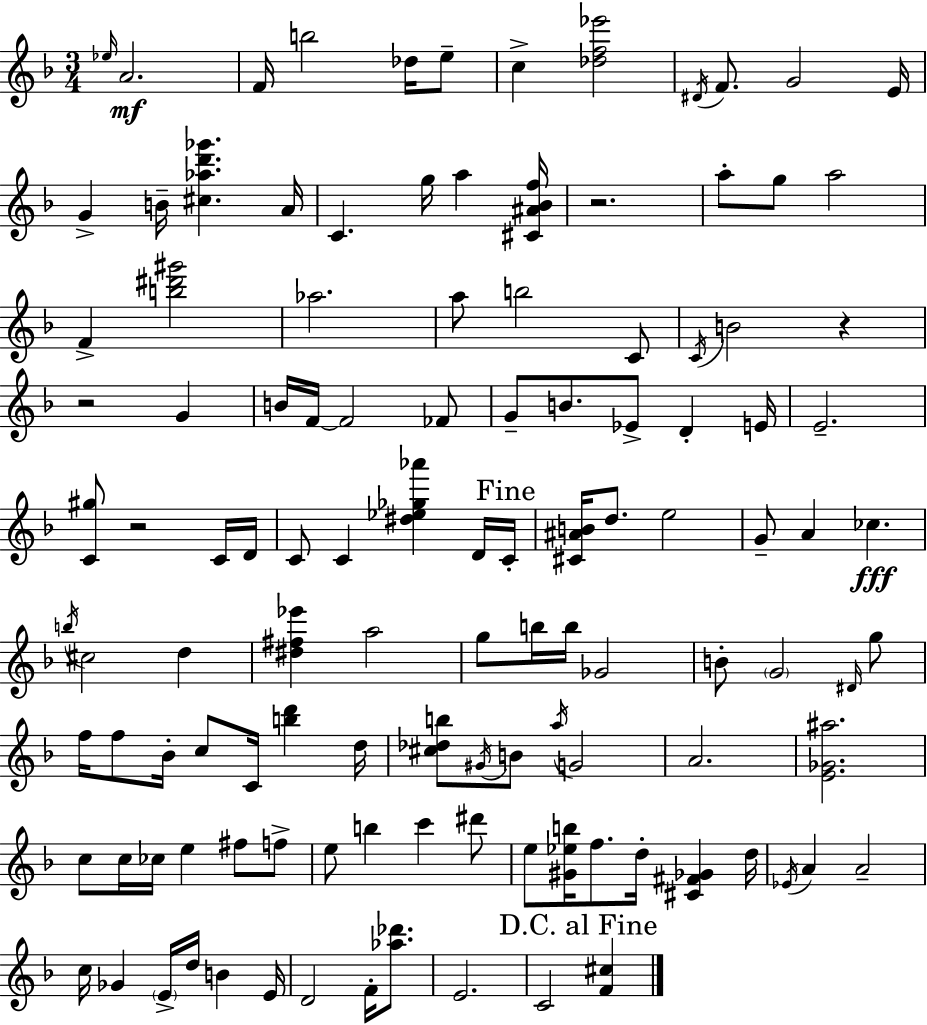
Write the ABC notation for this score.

X:1
T:
M:3/4
L:1/8
K:Dm
{_e/2} !mf!A6 | F/2 =b4 _d/2 !tenuto!e | !accent!c2 [_df_e']4 | {/^D/2} F3/2 G4 E/2 |
!accent!G2 !tenuto!=B/2 [^c_ad'_g']3 =A/2 | C3 g/2 a2 [^C^ABf]/2 | z6 | .a g a4 |
!accent!F2 [=b^d'^g']4 | _a6 | a =b4 C | {/C/2} =B4 z2 |
z4 G2 | =B/2 F/2- F4 _F | !tenuto!G =B3/2 !accent!_E .D2 =E/2 | !tenuto!E6 |
[C^g] z4 C/2 D/2 | C C2 [^d_e_g_a']2 =D/2 .C/2 "^Fine"| [^C^A=B]/2 d3/2 e4 | !tenuto!G A2 !fff!_c3 |
{/=b/2} ^c4 d2 | [^d^f_e']2 a4 | g =b/2 =b/2 _G4 | .=B G4 {^D/2} g |
f/2 f .B/2 c C/2 [=bd']2 d/2 | [^c_d=b] {/^G/2} =B {/a/2} =G4 | A6 | [E_G^a]6 |
c c/2 _c/2 e2 ^f !accent!=f | e =b2 c'2 ^d' | e [^G_e=b]/2 f3/2 .d/2 [^C^F_G]2 d/2 | {/_E/2} A2 !tenuto!A4 |
c/2 _G2 !accent!E/2 d/2 =B2 E/2 | D4 .F/2 [_a_d']3/2 | E6 | C4 [F^c]2 "^D.C. al Fine"|]